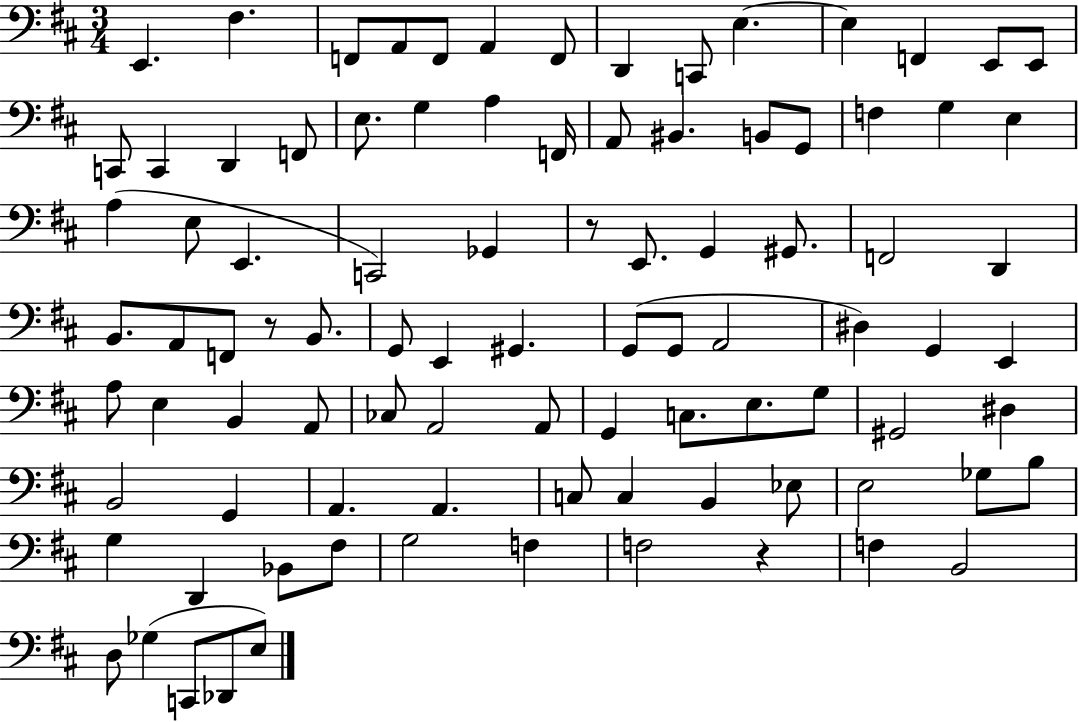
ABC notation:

X:1
T:
M:3/4
L:1/8
K:D clef=bass
E,,3 F,3 | =F,, A,, =F,, A,,2 =F,, | D,,2 =C,, E,3- | E,2 =F,,2 E,, E,, |
=C,, =C,,2 D,,2 =F,, | E,3/2 G,2 A,2 =F,,/2 | A,, ^B,,3 =B,, G,, | =F,2 G,2 E,2 |
(A,2 E, E,,3 | =C,,4) _G,,2 | z E,,3/2 G,,2 ^G,,3/2 | =F,,4 D,,2 |
B,,3/2 A,, =F,, z B,,3/2 | G,, E,,2 ^G,,3 | (G,, G,, A,,4 | ^D,2) G,,2 E,,2 |
A, E,2 B,,2 A,, | _C, A,,4 A,, | G,,2 =C,3/2 E,3/2 G, | ^G,,4 ^D,2 |
B,,4 G,,2 | A,,3 A,,3 | =C, =C,2 B,,2 _E, | E,4 _G, B, |
G,2 D,,2 _B,, F, | G,4 =F,2 | =F,4 z2 | =F,2 B,,4 |
D, (_G,2 =C,, _D,, E,) |]